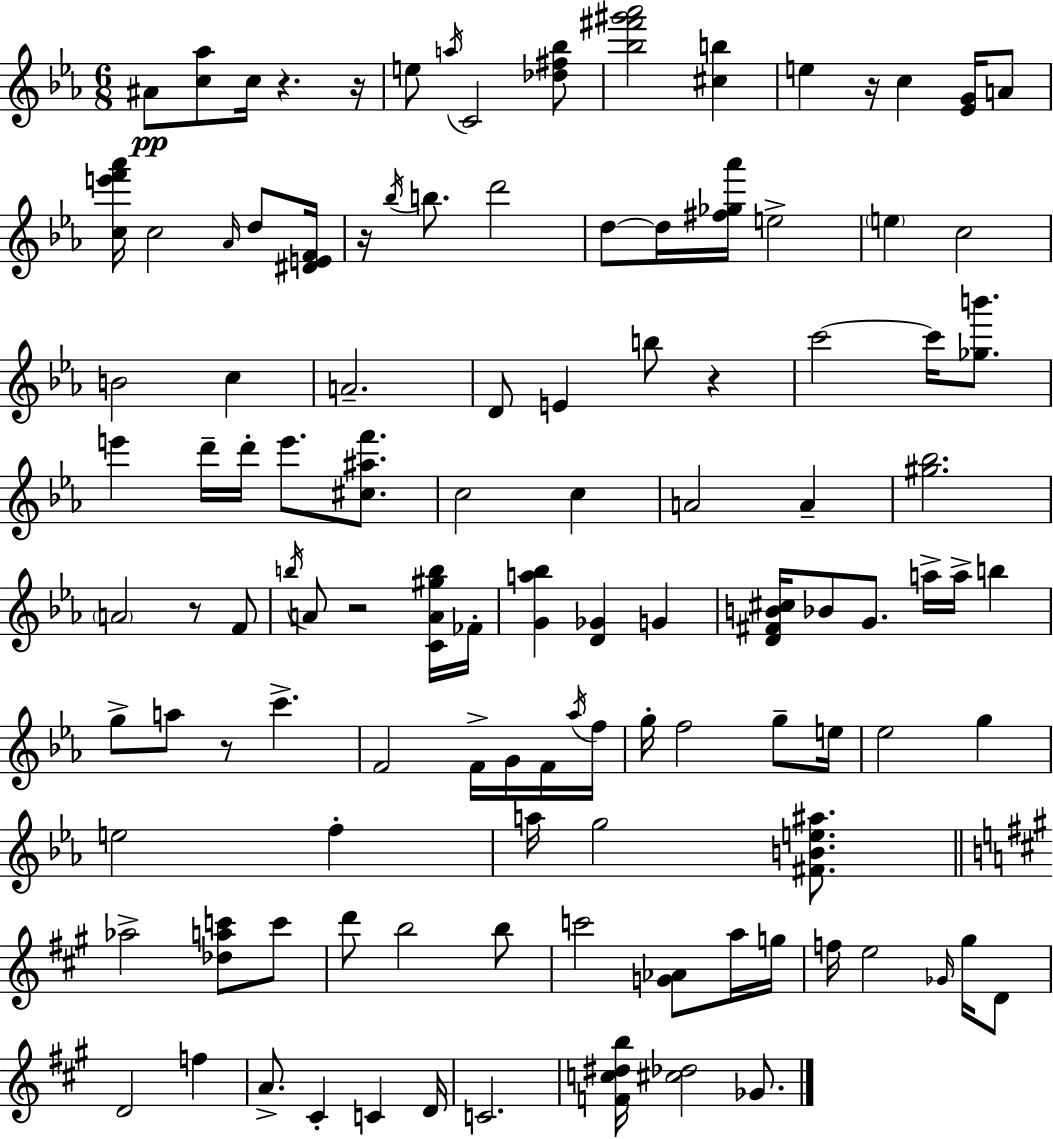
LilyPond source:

{
  \clef treble
  \numericTimeSignature
  \time 6/8
  \key c \minor
  ais'8\pp <c'' aes''>8 c''16 r4. r16 | e''8 \acciaccatura { a''16 } c'2 <des'' fis'' bes''>8 | <bes'' fis''' gis''' aes'''>2 <cis'' b''>4 | e''4 r16 c''4 <ees' g'>16 a'8 | \break <c'' e''' f''' aes'''>16 c''2 \grace { aes'16 } d''8 <dis' e' f'>16 | r16 \acciaccatura { bes''16 } b''8. d'''2 | d''8~ d''16 <fis'' ges'' aes'''>16 e''2-> | \parenthesize e''4 c''2 | \break b'2 c''4 | a'2.-- | d'8 e'4 b''8 r4 | c'''2~ c'''16 <ges'' b'''>8. | \break e'''4 d'''16-- d'''16-. e'''8. <cis'' ais'' f'''>8. | c''2 c''4 | a'2 a'4-- | <gis'' bes''>2. | \break \parenthesize a'2 r8 f'8 | \acciaccatura { b''16 } a'8 r2 <c' a' gis'' b''>16 fes'16-. | <g' a'' bes''>4 <d' ges'>4 g'4 | <d' fis' b' cis''>16 bes'8 g'8. a''16-> a''16-> b''4 | \break g''8-> a''8 r8 c'''4.-> | f'2 f'16-> g'16 f'16 \acciaccatura { aes''16 } f''16 | g''16-. f''2 g''8-- e''16 | ees''2 g''4 | \break e''2 f''4-. | a''16 g''2 <fis' b' e'' ais''>8. | \bar "||" \break \key a \major aes''2-> <des'' a'' c'''>8 c'''8 | d'''8 b''2 b''8 | c'''2 <g' aes'>8 a''16 g''16 | f''16 e''2 \grace { ges'16 } gis''16 d'8 | \break d'2 f''4 | a'8.-> cis'4-. c'4 d'16 | c'2. | <f' c'' dis'' b''>16 <cis'' des''>2 ges'8. | \break \bar "|."
}